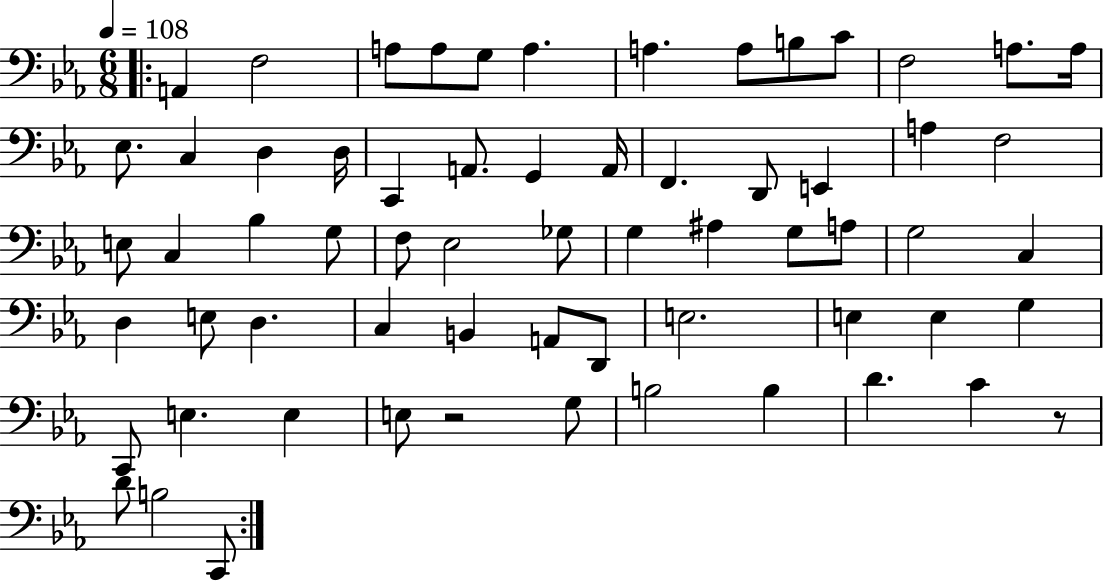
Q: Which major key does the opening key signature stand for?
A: Eb major